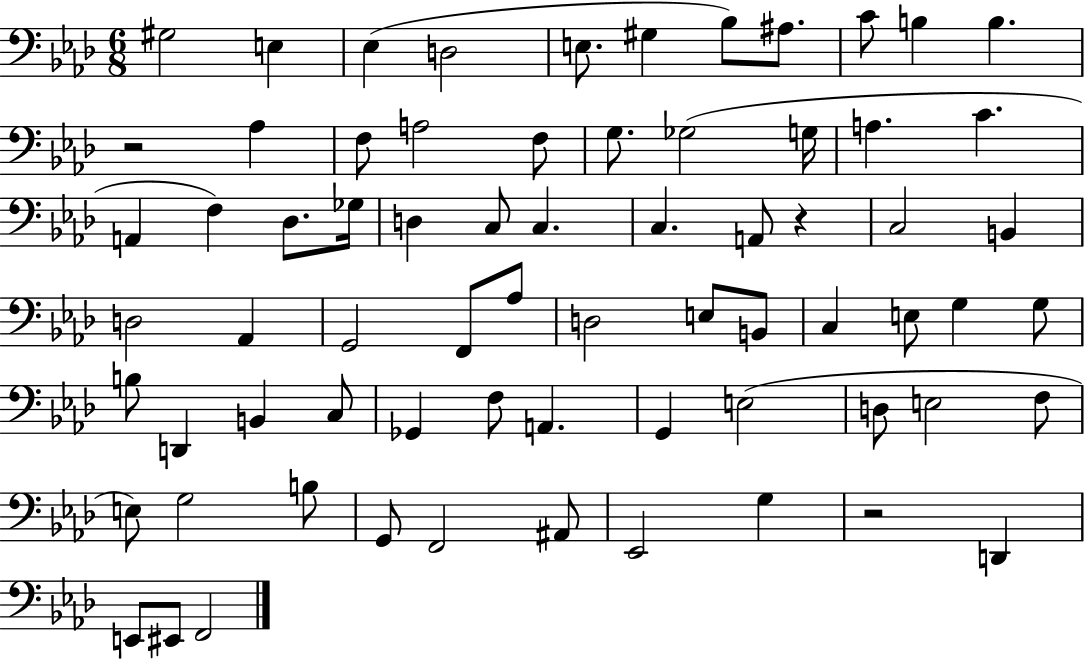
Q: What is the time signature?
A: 6/8